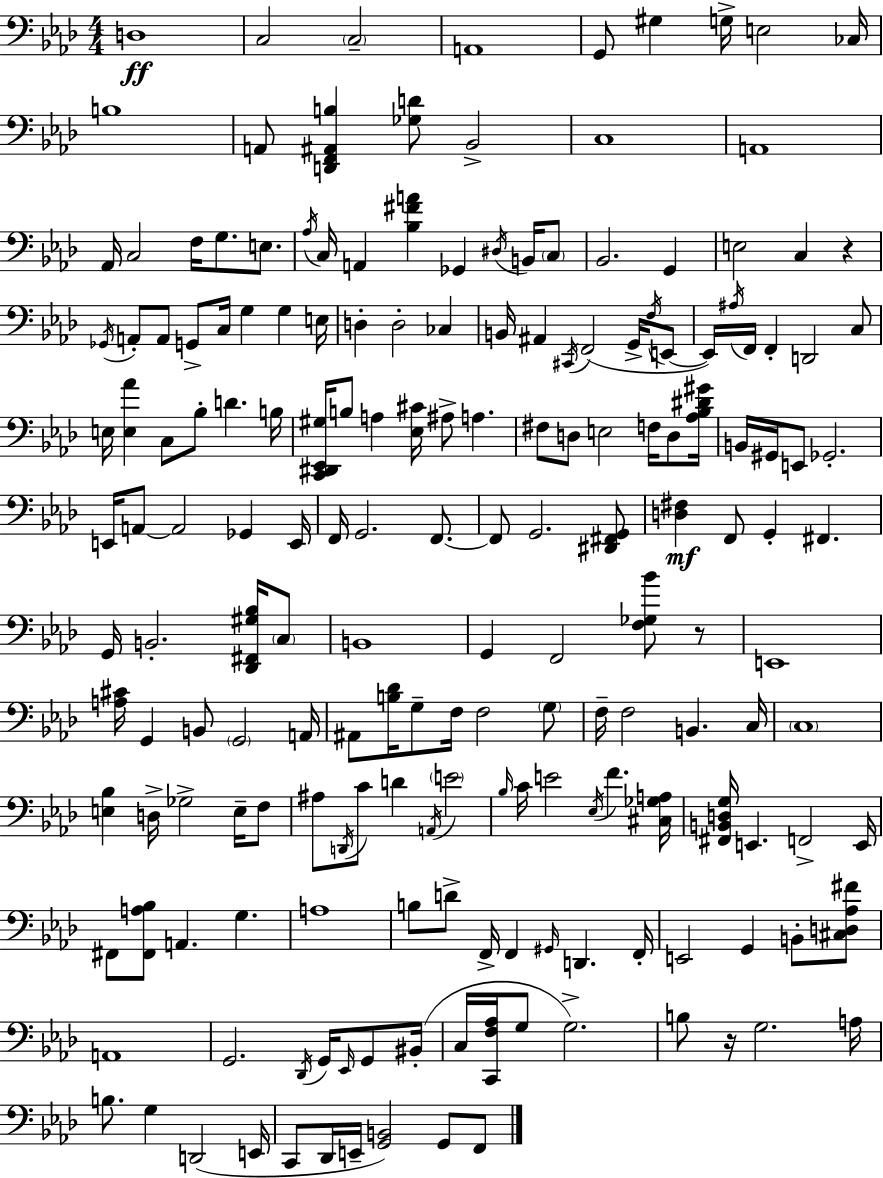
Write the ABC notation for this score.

X:1
T:
M:4/4
L:1/8
K:Ab clef=bass
!ff!=D,8 | C,4 !tenuto!C,4 | =A,,8 | G,, ^G,2 !accent!=G,/2 =E,4 _C,/2 |
=B,8 | =A,, [=D,,F,,^A,,=B,]2 [_G,=D] !accent!_B,,4 | C,8 | =A,,8 |
A,,/2 C,4 F,/2 G,3/2 =E,3/2 | {/A,/2} C,/2 =A,,2 [B,^F=A]2 _G,,2 {/^D,/2} =B,,/2 C, | B,,6 G,,2 | =E,4 C,2 z2 |
{/_G,,/2} .=A,, =A,, !accent!=G,, C,/2 =G,2 =G,2 =E,/2 | .=D,2 .=D,4 _C,2 | =B,,/2 ^A,,2 {/^C,,/2} (F,,4 !accent!G,,/2 {/F,/2} =E,,- | =E,,/2) {/^A,/2} F,,/2 .F,,2 =D,,4 C, |
=E,/2 [=E,A]2 C, .B, =D3 =B,/2 | [C,,^D,,E,,^G,]/2 =B, =A,2 [E,^C]/2 !accent!^A, =A,3 | ^F, =D, =E,4 =F,/2 =D, [A,B,^D^G]/2 | =B,,/2 ^G,,/2 =E,, ._G,,6 |
=E,,/2 =A,,- =A,,4 _G,,2 =E,,/2 | F,,/2 G,,6 F,,3/2- | F,, G,,6 [^D,,^F,,G,,] | !mf![=D,^F,]2 =F,, .G,,2 ^F,,3 |
G,,/2 .=B,,6 [D,,^F,,^G,_B,]/2 C, | =B,,8 | G,,2 F,,4 [F,_G,B] z | =E,,8 |
[=A,^C]/2 G,,2 =B,, G,,4 =A,,/2 | ^A,, [=B,D]/2 !tenuto!G, F,/2 F,4 G, | !tenuto!F,/2 F,4 =B,,3 C,/2 | C,8 |
[=E,B,]2 !accent!=D,/2 !accent!_G,4 !tenuto!=E,/2 F, | ^A, {/=D,,/2} C =D2 {/=A,,/2} =E4 | {B,/2} C/2 =E4 {/_E,/2} F3 [^C,_G,=A,]/2 | [^F,,=B,,=D,G,]/2 =E,,3 !accent!=F,,4 =E,,/2 |
^F,, [^F,,=A,B,] =A,,3 G,3 | =A,8 | =B, !accent!=D !accent!F,,/2 F,,2 {^G,,/2} =D,,3 .F,,/2 | =E,,4 G,,2 .=B,, [^C,=D,A,^F] |
=A,,8 | G,,6 {/D,,/2} G,,/2 {E,,/2} G,, (.^B,,/2 | C,/2 [C,,F,A,]/2 G, !accent!G,6) | =B, z/2 G,6 =A,/2 |
=B,3/2 G,2 (=D,,4 =E,,/2 | C,, D,,/2 !tenuto!=E,,/2 [G,,=B,,]4) G,, F,, |]